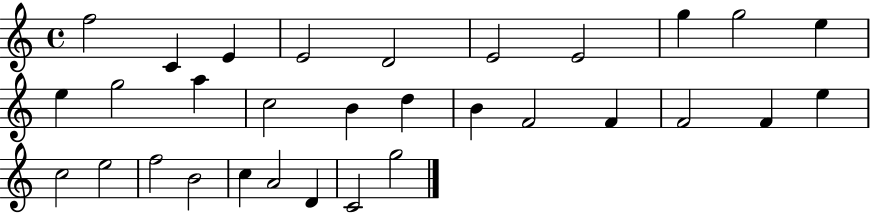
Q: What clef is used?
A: treble